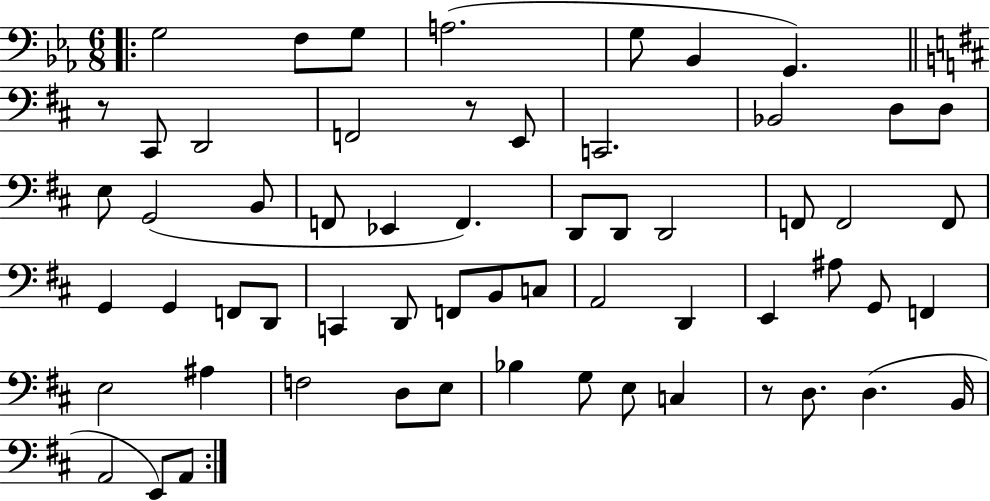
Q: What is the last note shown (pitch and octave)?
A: A2